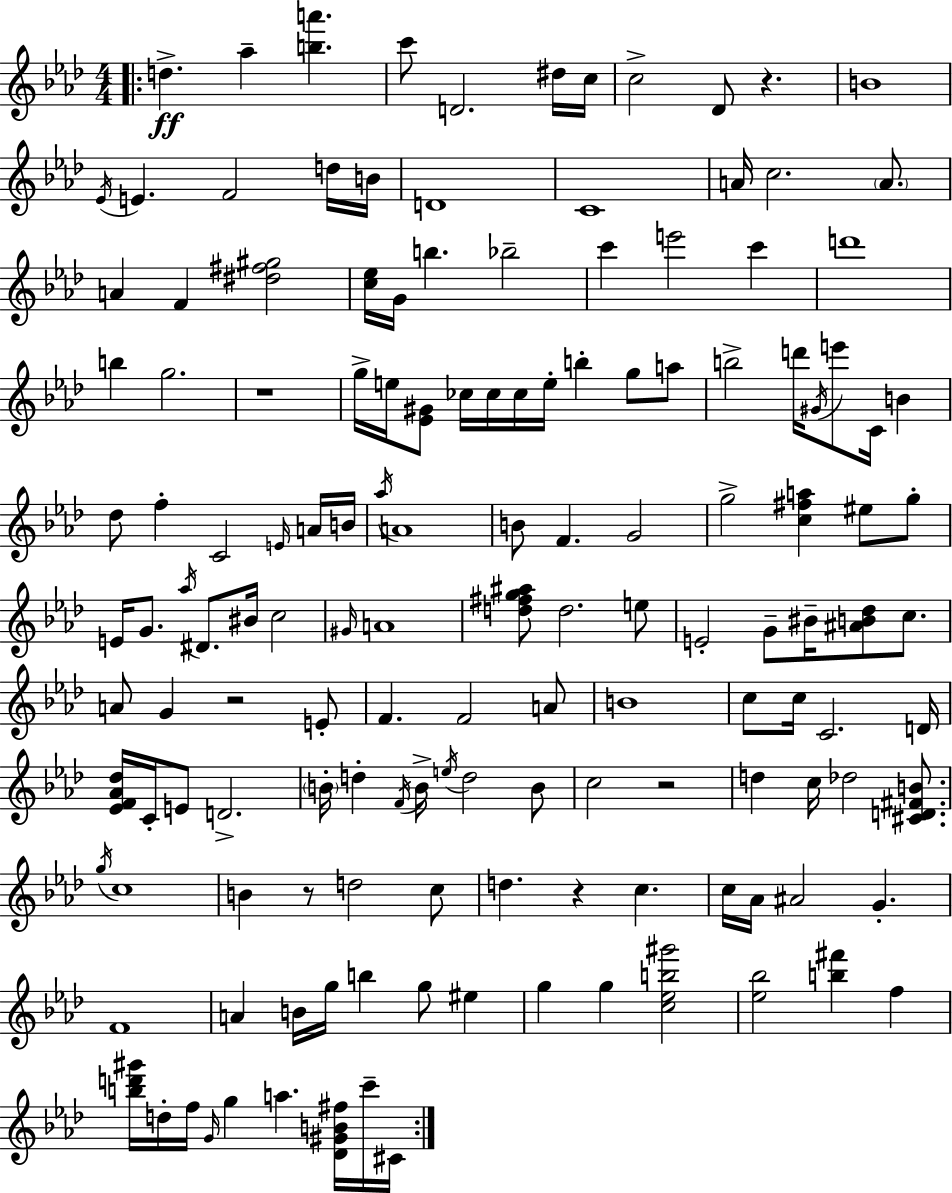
{
  \clef treble
  \numericTimeSignature
  \time 4/4
  \key f \minor
  \repeat volta 2 { \bar ".|:" d''4.->\ff aes''4-- <b'' a'''>4. | c'''8 d'2. dis''16 c''16 | c''2-> des'8 r4. | b'1 | \break \acciaccatura { ees'16 } e'4. f'2 d''16 b'16 | d'1 | c'1 | a'16 c''2. \parenthesize a'8. | \break a'4 f'4 <dis'' fis'' gis''>2 | <c'' ees''>16 g'16 b''4. bes''2-- | c'''4 e'''2 c'''4 | d'''1 | \break b''4 g''2. | r1 | g''16-> e''16 <ees' gis'>8 ces''16 ces''16 ces''16 e''16-. b''4-. g''8 a''8 | b''2-> d'''16 \acciaccatura { gis'16 } e'''8 c'16 b'4 | \break des''8 f''4-. c'2 \grace { e'16 } a'16 b'16 | \acciaccatura { aes''16 } a'1 | b'8 f'4. g'2 | g''2-> <c'' fis'' a''>4 eis''8 g''8-. | \break e'16 g'8. \acciaccatura { aes''16 } dis'8. bis'16 c''2 | \grace { gis'16 } a'1 | <d'' fis'' g'' ais''>8 d''2. e''8 | e'2-. g'8-- bis'16-- <ais' b' des''>8 c''8. | \break a'8 g'4 r2 e'8-. | f'4. f'2 a'8 | b'1 | c''8 c''16 c'2. d'16 | \break <ees' f' aes' des''>16 c'16-. e'8 d'2.-> | \parenthesize b'16-. d''4-. \acciaccatura { f'16 } b'16-> \acciaccatura { e''16 } d''2 b'8 | c''2 r2 | d''4 c''16 des''2 <cis' d' fis' b'>8. | \break \acciaccatura { g''16 } c''1 | b'4 r8 d''2 c''8 | d''4. r4 c''4. | c''16 aes'16 ais'2 g'4.-. | \break f'1 | a'4 b'16 g''16 b''4 g''8 eis''4 | g''4 g''4 <c'' ees'' b'' gis'''>2 | <ees'' bes''>2 <b'' fis'''>4 f''4 | \break <b'' d''' gis'''>16 d''16-. f''16 \grace { g'16 } g''4 a''4. <des' gis' b' fis''>16 c'''16-- cis'16 | }
}